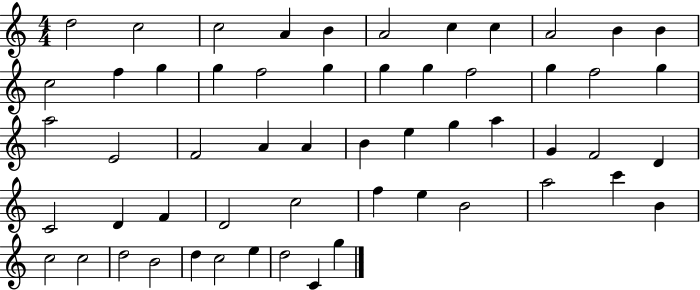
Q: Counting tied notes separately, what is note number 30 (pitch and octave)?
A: E5